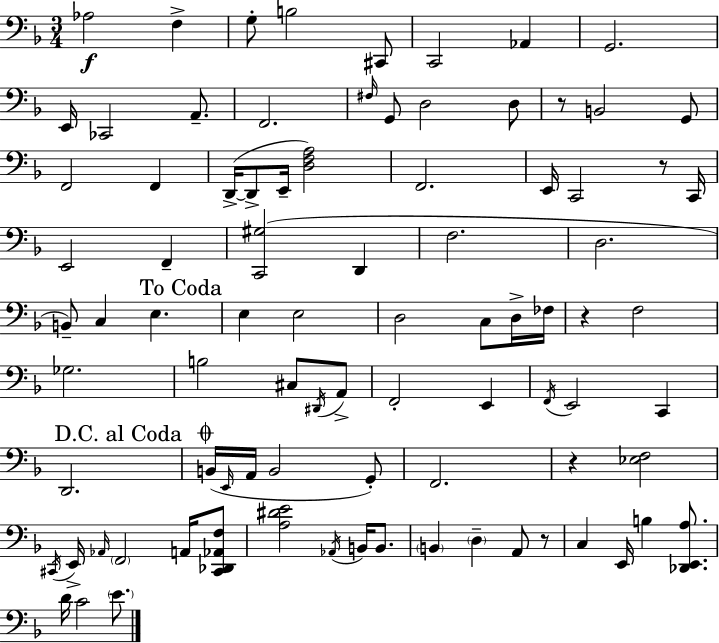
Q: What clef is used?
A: bass